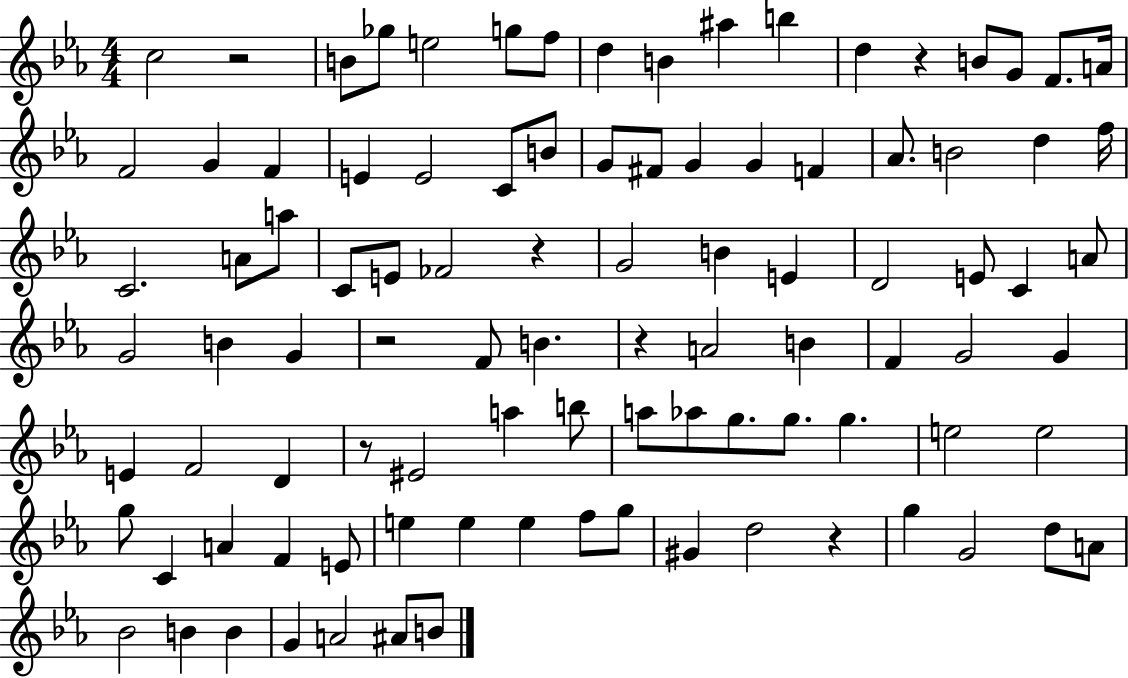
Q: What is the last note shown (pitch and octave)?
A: B4